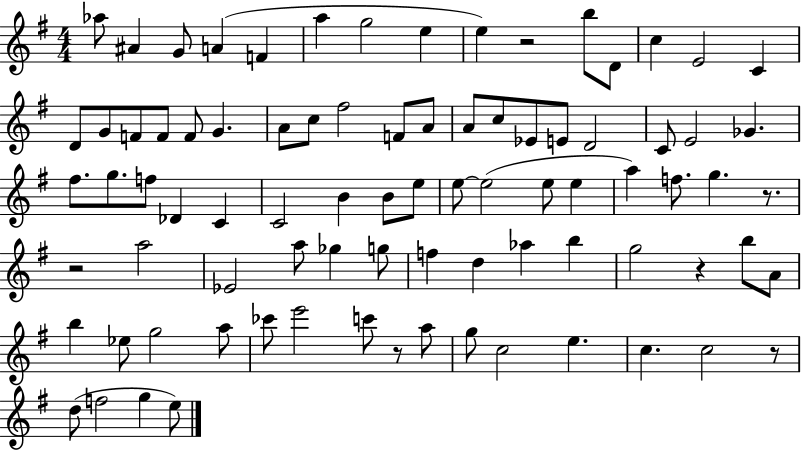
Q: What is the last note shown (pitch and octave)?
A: E5